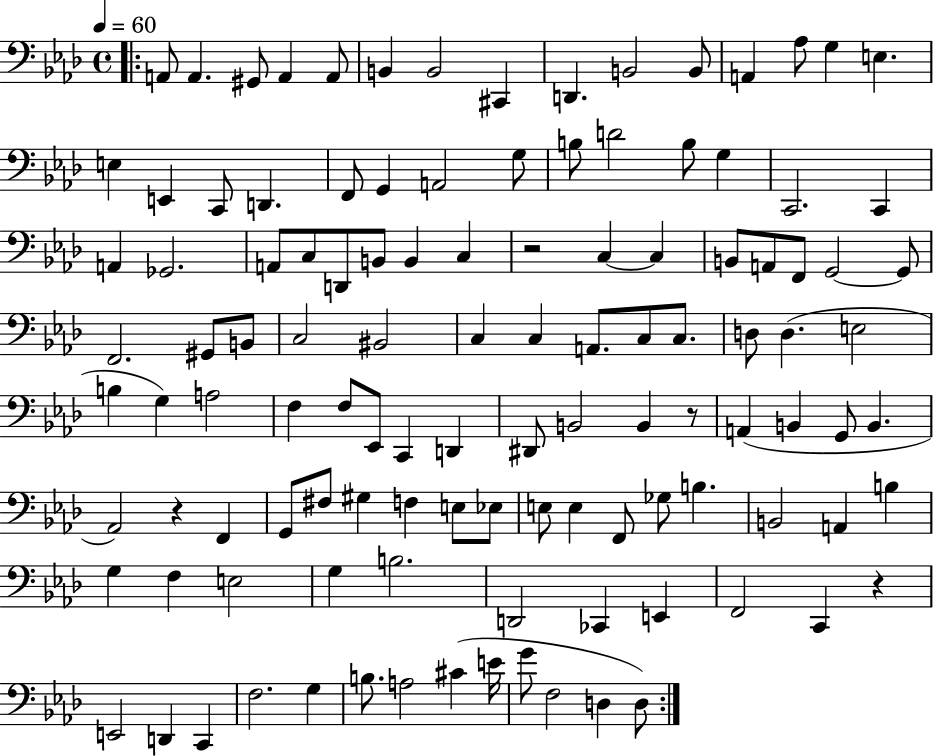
A2/e A2/q. G#2/e A2/q A2/e B2/q B2/h C#2/q D2/q. B2/h B2/e A2/q Ab3/e G3/q E3/q. E3/q E2/q C2/e D2/q. F2/e G2/q A2/h G3/e B3/e D4/h B3/e G3/q C2/h. C2/q A2/q Gb2/h. A2/e C3/e D2/e B2/e B2/q C3/q R/h C3/q C3/q B2/e A2/e F2/e G2/h G2/e F2/h. G#2/e B2/e C3/h B#2/h C3/q C3/q A2/e. C3/e C3/e. D3/e D3/q. E3/h B3/q G3/q A3/h F3/q F3/e Eb2/e C2/q D2/q D#2/e B2/h B2/q R/e A2/q B2/q G2/e B2/q. Ab2/h R/q F2/q G2/e F#3/e G#3/q F3/q E3/e Eb3/e E3/e E3/q F2/e Gb3/e B3/q. B2/h A2/q B3/q G3/q F3/q E3/h G3/q B3/h. D2/h Cb2/q E2/q F2/h C2/q R/q E2/h D2/q C2/q F3/h. G3/q B3/e. A3/h C#4/q E4/s G4/e F3/h D3/q D3/e